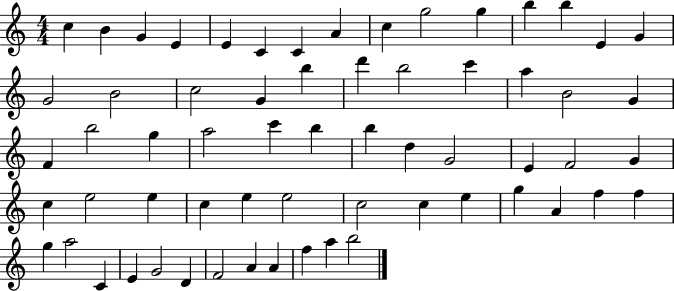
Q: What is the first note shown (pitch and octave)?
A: C5